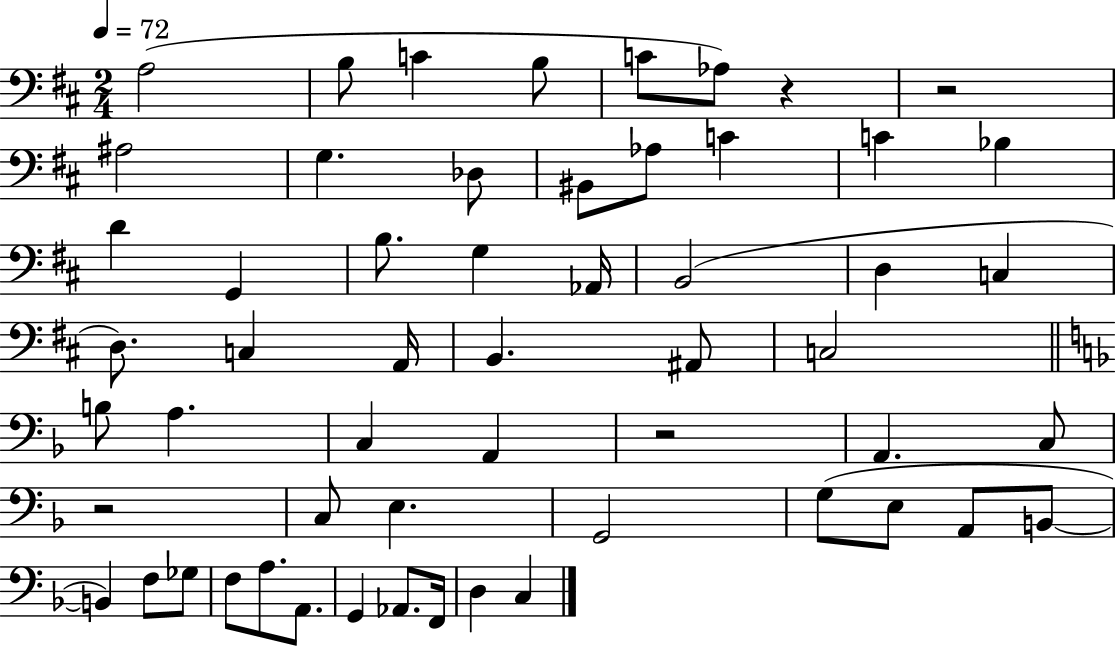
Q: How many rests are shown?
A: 4